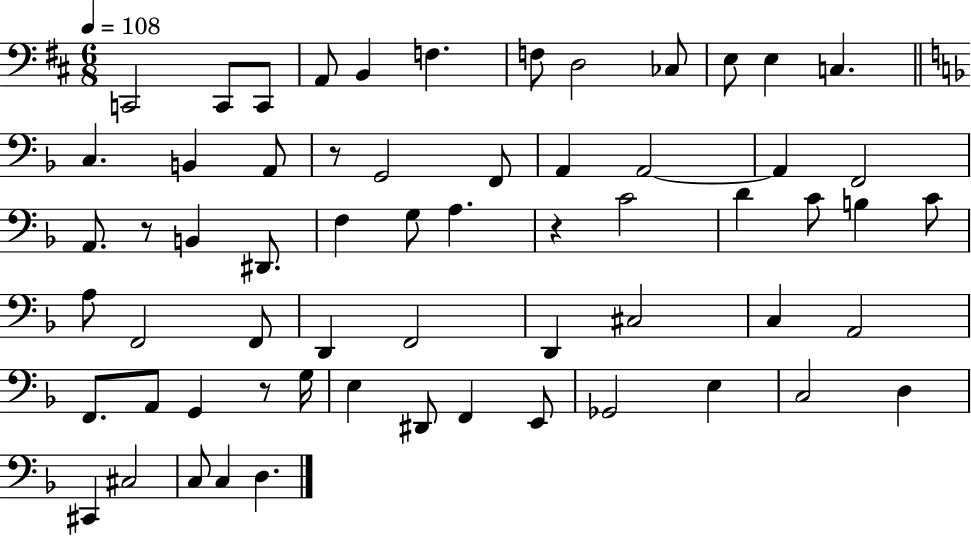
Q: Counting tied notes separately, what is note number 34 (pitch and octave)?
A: F2